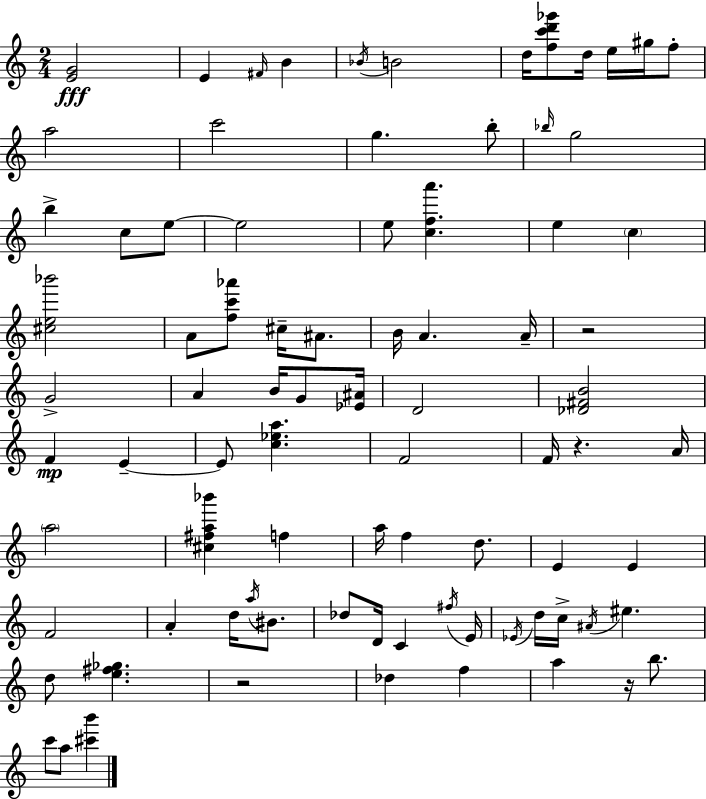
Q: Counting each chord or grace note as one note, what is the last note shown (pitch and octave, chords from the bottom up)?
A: [C#6,B6]